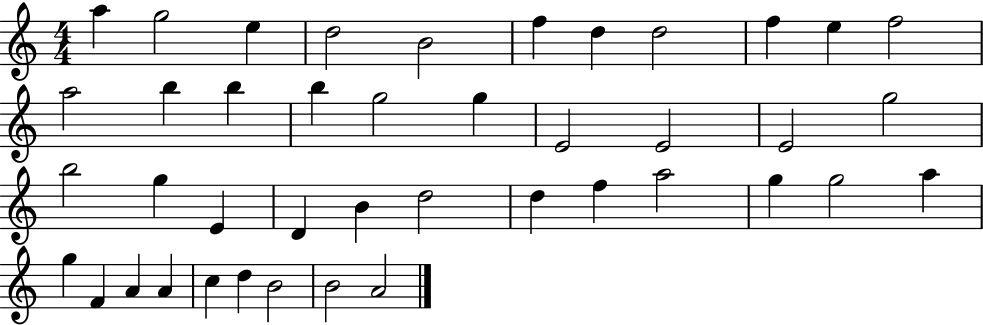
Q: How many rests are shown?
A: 0